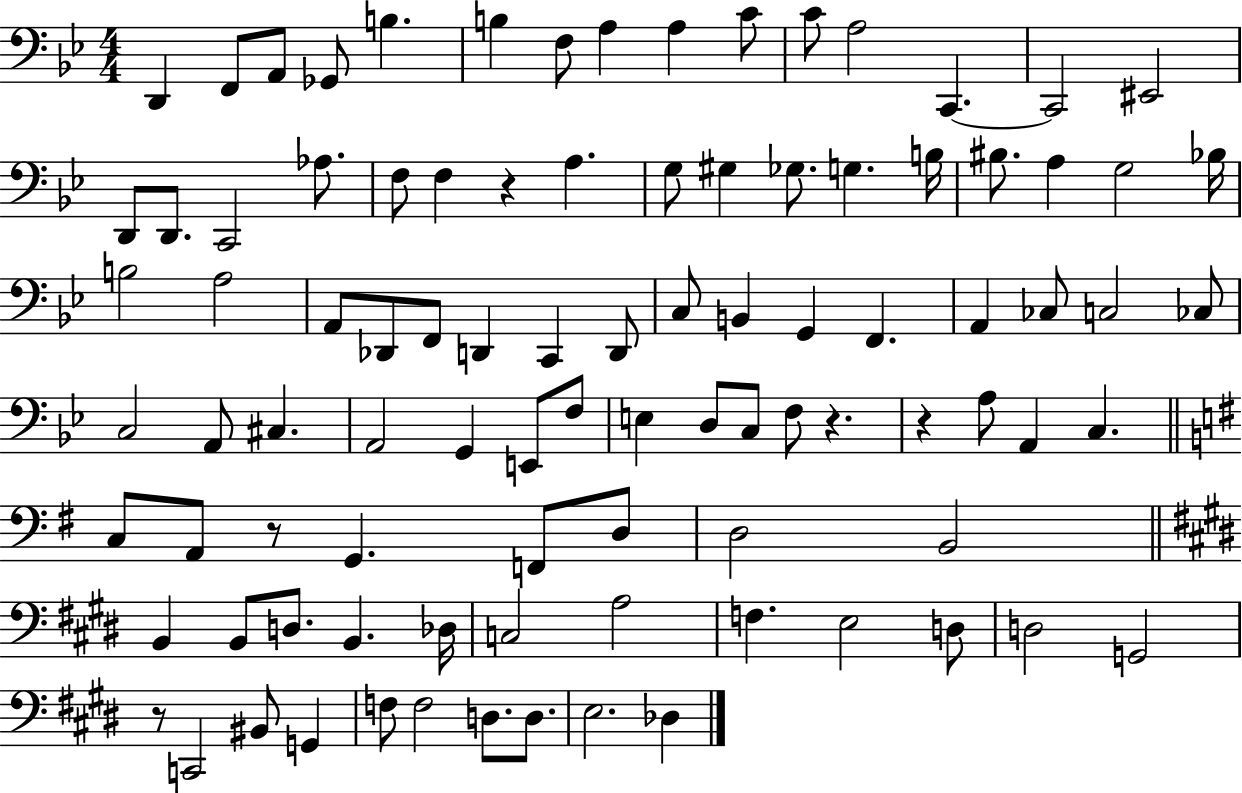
{
  \clef bass
  \numericTimeSignature
  \time 4/4
  \key bes \major
  d,4 f,8 a,8 ges,8 b4. | b4 f8 a4 a4 c'8 | c'8 a2 c,4.~ | c,2 eis,2 | \break d,8 d,8. c,2 aes8. | f8 f4 r4 a4. | g8 gis4 ges8. g4. b16 | bis8. a4 g2 bes16 | \break b2 a2 | a,8 des,8 f,8 d,4 c,4 d,8 | c8 b,4 g,4 f,4. | a,4 ces8 c2 ces8 | \break c2 a,8 cis4. | a,2 g,4 e,8 f8 | e4 d8 c8 f8 r4. | r4 a8 a,4 c4. | \break \bar "||" \break \key g \major c8 a,8 r8 g,4. f,8 d8 | d2 b,2 | \bar "||" \break \key e \major b,4 b,8 d8. b,4. des16 | c2 a2 | f4. e2 d8 | d2 g,2 | \break r8 c,2 bis,8 g,4 | f8 f2 d8. d8. | e2. des4 | \bar "|."
}